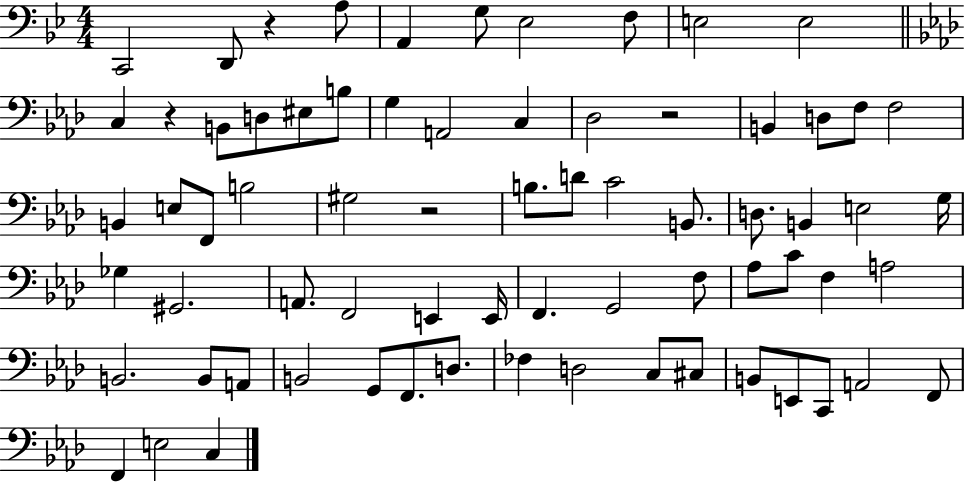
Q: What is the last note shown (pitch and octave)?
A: C3